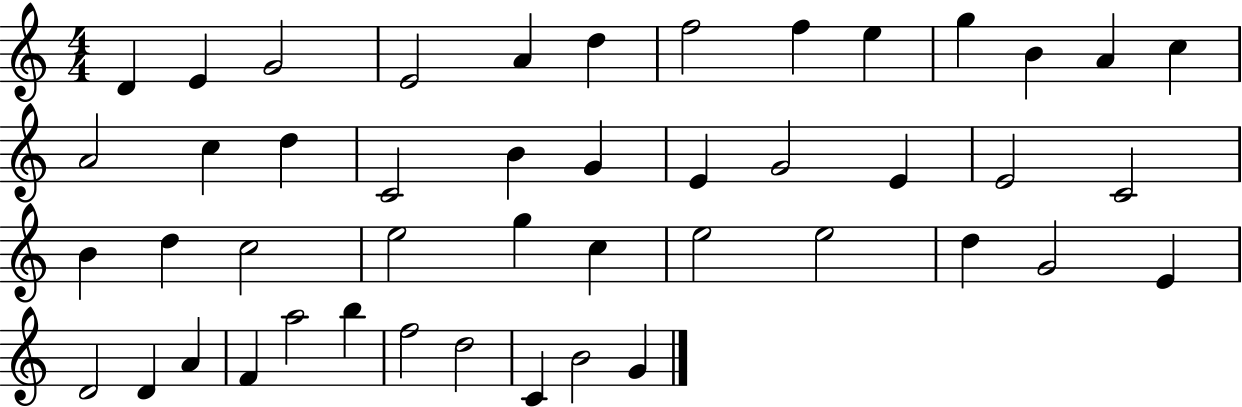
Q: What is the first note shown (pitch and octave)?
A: D4